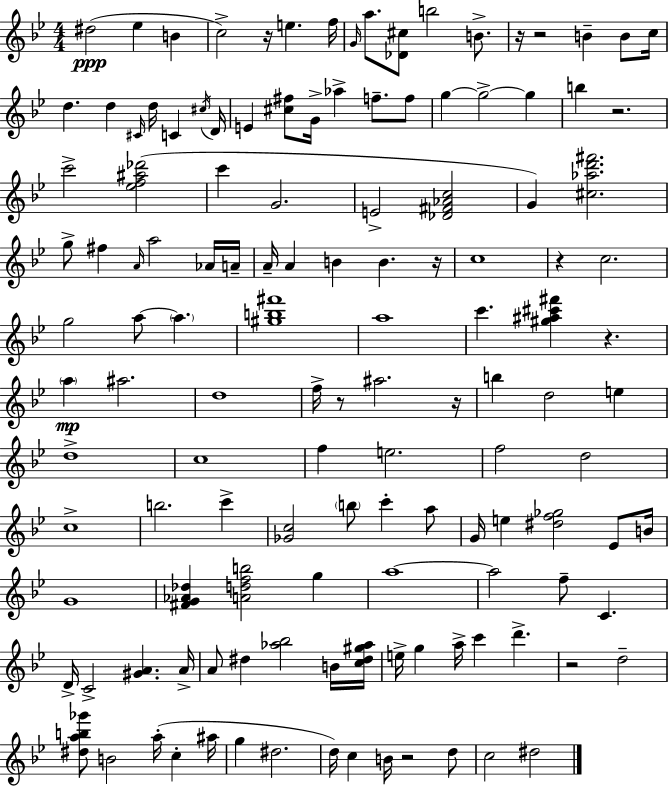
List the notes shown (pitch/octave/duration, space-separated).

D#5/h Eb5/q B4/q C5/h R/s E5/q. F5/s {G4/s} A5/e. [Db4,C#5]/e B5/h B4/e. R/s R/h B4/q B4/e C5/s D5/q. D5/q {C#4/s} D5/s C4/q {C#5/s} D4/s E4/q [C#5,F#5]/e G4/s Ab5/q F5/e. F5/e G5/q G5/h G5/q B5/q R/h. C6/h [Eb5,F5,A#5,Db6]/h C6/q G4/h. E4/h [Db4,F#4,Ab4,C5]/h G4/q [C#5,Ab5,D6,F#6]/h. G5/e F#5/q {A4/s} A5/h Ab4/s A4/s A4/s A4/q B4/q B4/q. R/s C5/w R/q C5/h. G5/h A5/e A5/q. [G#5,B5,F#6]/w A5/w C6/q. [G#5,A#5,C#6,F#6]/q R/q. A5/q A#5/h. D5/w F5/s R/e A#5/h. R/s B5/q D5/h E5/q D5/w C5/w F5/q E5/h. F5/h D5/h C5/w B5/h. C6/q [Gb4,C5]/h B5/e C6/q A5/e G4/s E5/q [D#5,F5,Gb5]/h Eb4/e B4/s G4/w [F#4,G4,Ab4,Db5]/q [A4,D5,F5,B5]/h G5/q A5/w A5/h F5/e C4/q. D4/s C4/h [G#4,A4]/q. A4/s A4/e D#5/q [Ab5,Bb5]/h B4/s [C5,D#5,G#5,Ab5]/s E5/s G5/q A5/s C6/q D6/q. R/h D5/h [D#5,A5,B5,Gb6]/e B4/h A5/s C5/q A#5/s G5/q D#5/h. D5/s C5/q B4/s R/h D5/e C5/h D#5/h